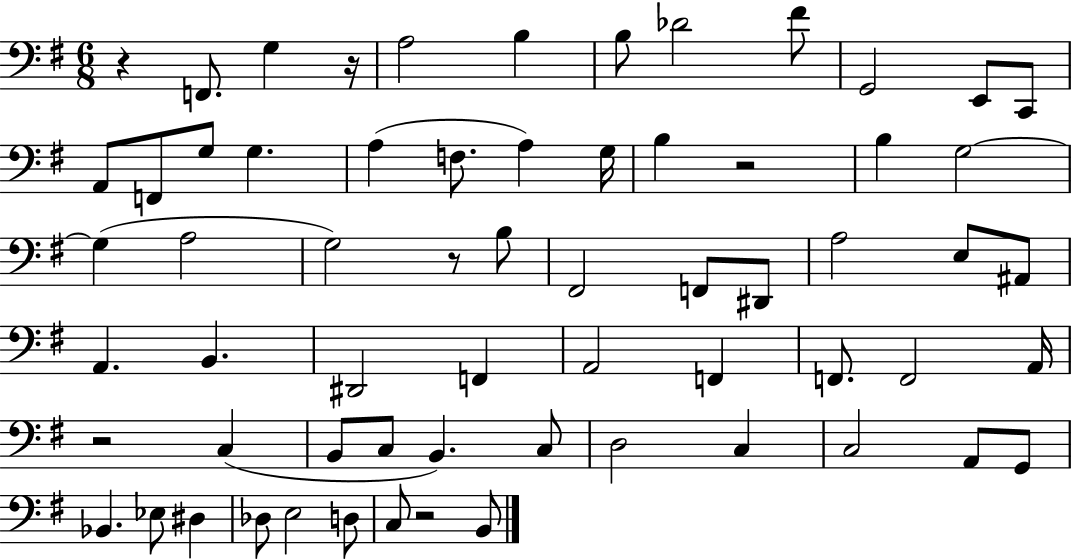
R/q F2/e. G3/q R/s A3/h B3/q B3/e Db4/h F#4/e G2/h E2/e C2/e A2/e F2/e G3/e G3/q. A3/q F3/e. A3/q G3/s B3/q R/h B3/q G3/h G3/q A3/h G3/h R/e B3/e F#2/h F2/e D#2/e A3/h E3/e A#2/e A2/q. B2/q. D#2/h F2/q A2/h F2/q F2/e. F2/h A2/s R/h C3/q B2/e C3/e B2/q. C3/e D3/h C3/q C3/h A2/e G2/e Bb2/q. Eb3/e D#3/q Db3/e E3/h D3/e C3/e R/h B2/e